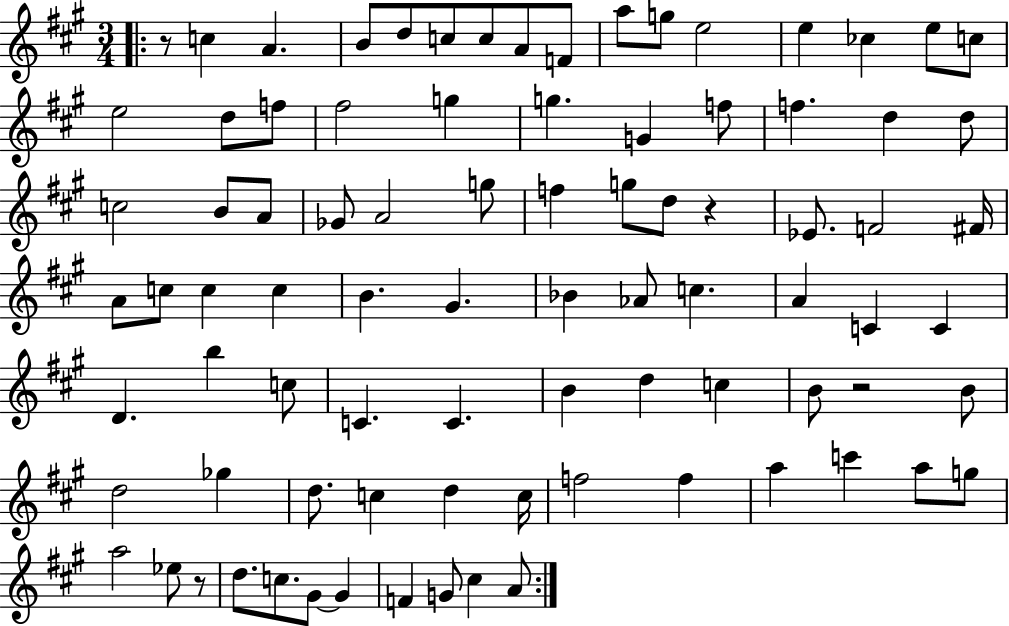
{
  \clef treble
  \numericTimeSignature
  \time 3/4
  \key a \major
  \repeat volta 2 { \bar ".|:" r8 c''4 a'4. | b'8 d''8 c''8 c''8 a'8 f'8 | a''8 g''8 e''2 | e''4 ces''4 e''8 c''8 | \break e''2 d''8 f''8 | fis''2 g''4 | g''4. g'4 f''8 | f''4. d''4 d''8 | \break c''2 b'8 a'8 | ges'8 a'2 g''8 | f''4 g''8 d''8 r4 | ees'8. f'2 fis'16 | \break a'8 c''8 c''4 c''4 | b'4. gis'4. | bes'4 aes'8 c''4. | a'4 c'4 c'4 | \break d'4. b''4 c''8 | c'4. c'4. | b'4 d''4 c''4 | b'8 r2 b'8 | \break d''2 ges''4 | d''8. c''4 d''4 c''16 | f''2 f''4 | a''4 c'''4 a''8 g''8 | \break a''2 ees''8 r8 | d''8. c''8. gis'8~ gis'4 | f'4 g'8 cis''4 a'8 | }
}